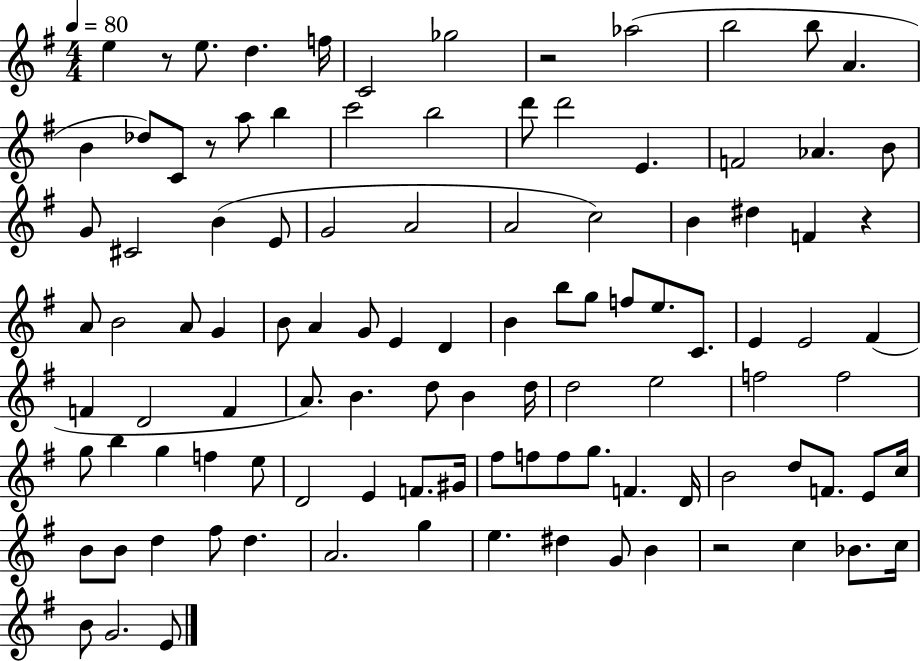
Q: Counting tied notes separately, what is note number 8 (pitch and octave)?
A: B5